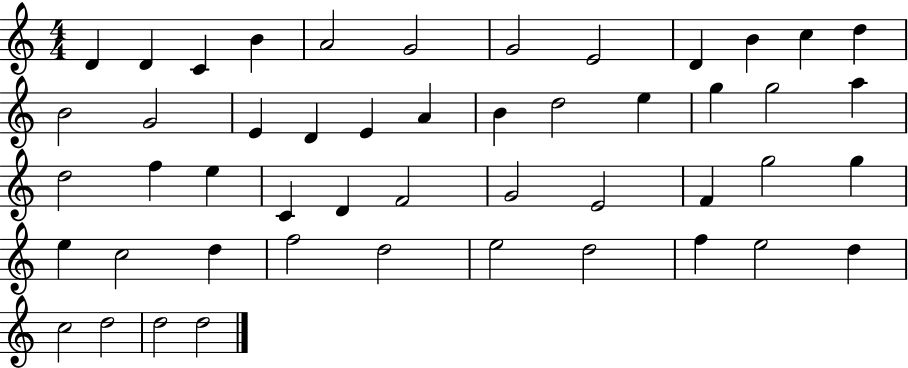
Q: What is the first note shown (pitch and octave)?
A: D4